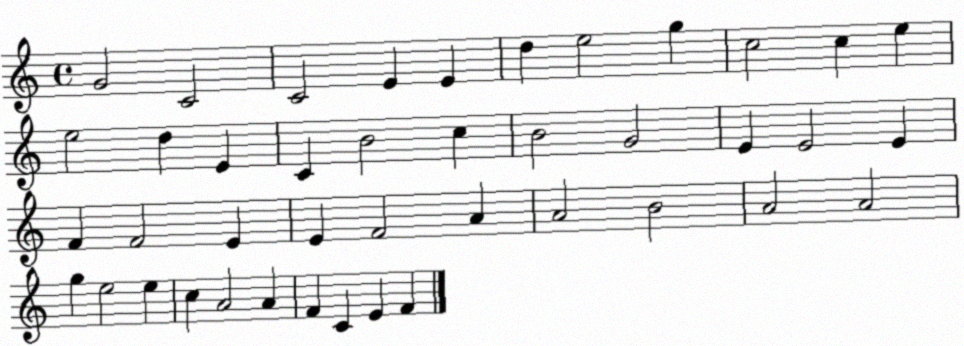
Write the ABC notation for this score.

X:1
T:
M:C
L:1/8
K:C
G4 C4 | C4 E2 E2 | d2 e4 g2 | c4 c2 e2 |
e4 d2 E2 | C2 B4 c2 | B4 G4 | E2 E4 E2 |
F2 F4 E2 | E2 F4 A2 | A4 B4 | A4 A4 |
g2 e4 e2 | c2 A4 A2 | F2 C2 E2 F2 |]